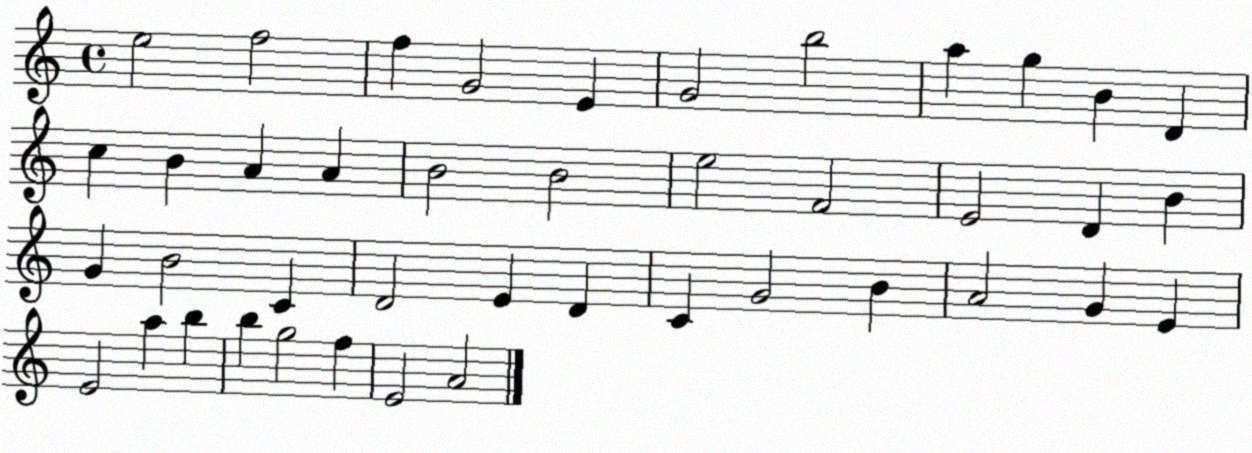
X:1
T:
M:C
L:1/8
K:C
e4 f4 | f2 G4 E2 | G4 b4 | a2 g2 B2 D2 |
c2 B2 A2 A2 | B4 B4 | e4 F4 | E4 D2 B2 |
G2 B4 C2 | D4 E2 D2 | C2 G4 B2 | A4 G2 E2 |
E4 a2 b2 | b2 g4 f2 | E4 A4 |]